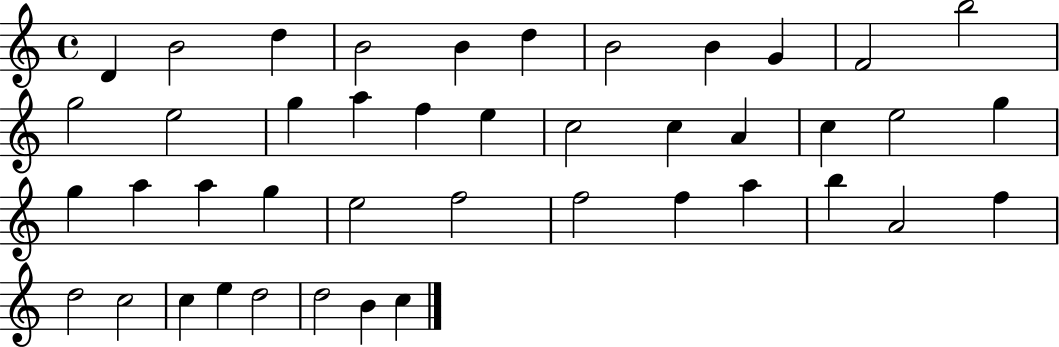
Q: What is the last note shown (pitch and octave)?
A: C5